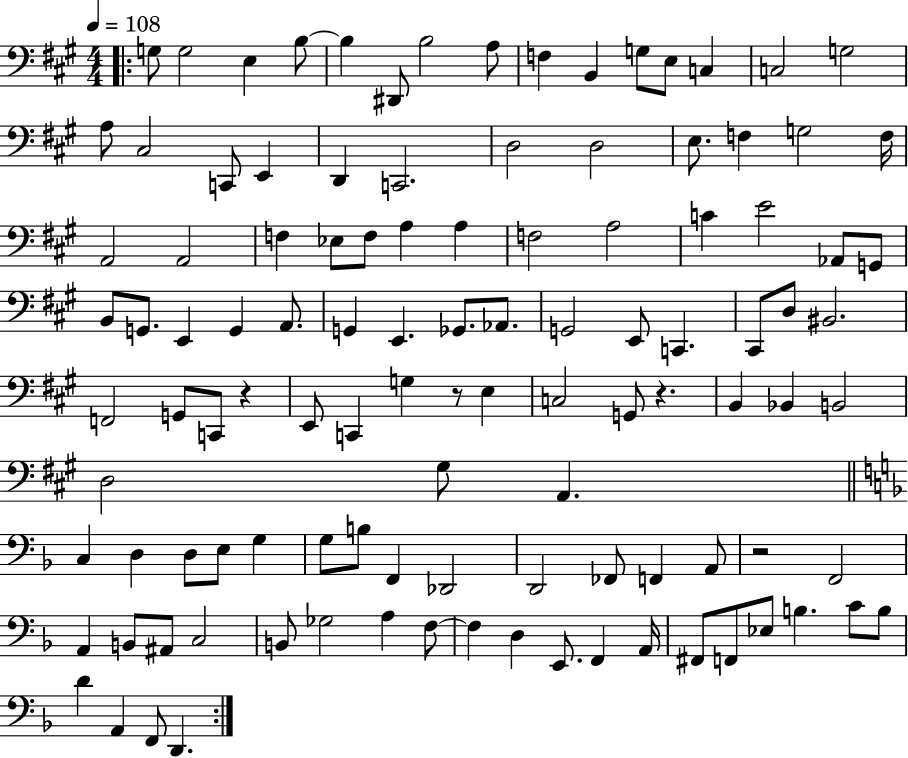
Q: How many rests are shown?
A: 4